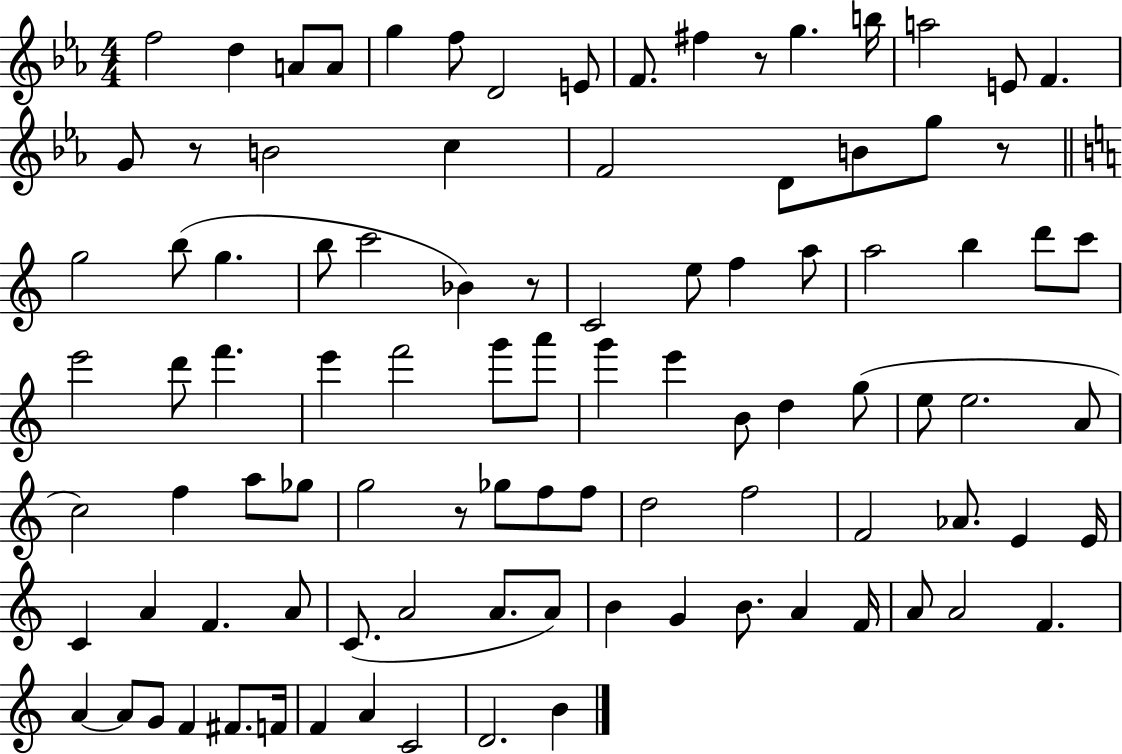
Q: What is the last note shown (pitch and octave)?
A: B4